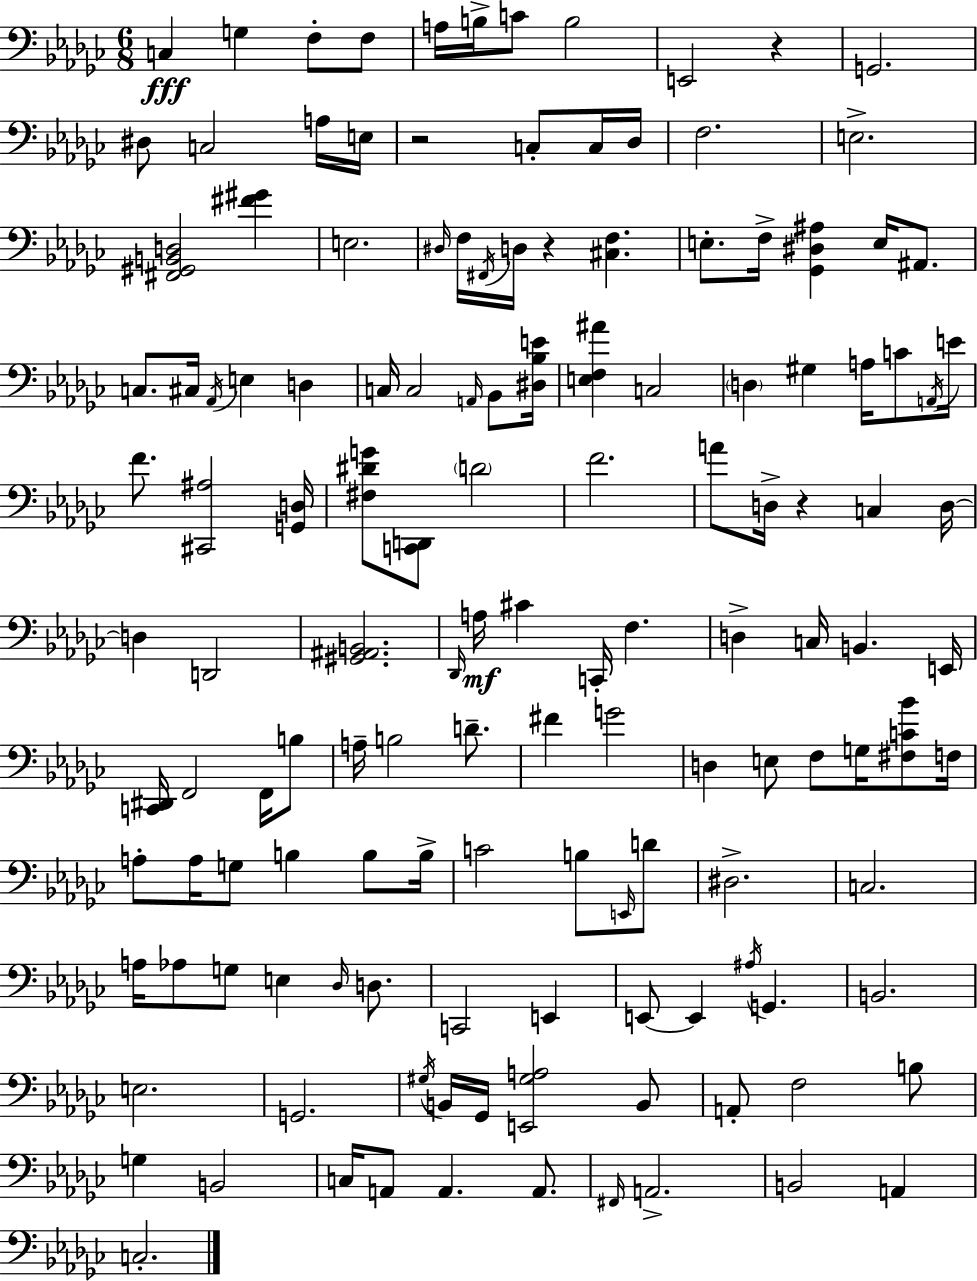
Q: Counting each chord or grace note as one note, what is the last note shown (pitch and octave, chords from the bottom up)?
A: C3